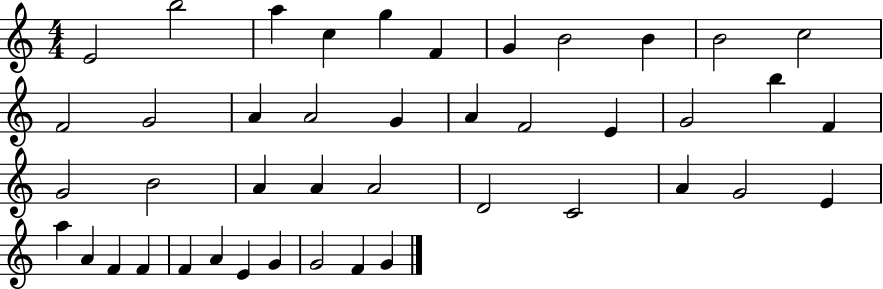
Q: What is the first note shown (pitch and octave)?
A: E4